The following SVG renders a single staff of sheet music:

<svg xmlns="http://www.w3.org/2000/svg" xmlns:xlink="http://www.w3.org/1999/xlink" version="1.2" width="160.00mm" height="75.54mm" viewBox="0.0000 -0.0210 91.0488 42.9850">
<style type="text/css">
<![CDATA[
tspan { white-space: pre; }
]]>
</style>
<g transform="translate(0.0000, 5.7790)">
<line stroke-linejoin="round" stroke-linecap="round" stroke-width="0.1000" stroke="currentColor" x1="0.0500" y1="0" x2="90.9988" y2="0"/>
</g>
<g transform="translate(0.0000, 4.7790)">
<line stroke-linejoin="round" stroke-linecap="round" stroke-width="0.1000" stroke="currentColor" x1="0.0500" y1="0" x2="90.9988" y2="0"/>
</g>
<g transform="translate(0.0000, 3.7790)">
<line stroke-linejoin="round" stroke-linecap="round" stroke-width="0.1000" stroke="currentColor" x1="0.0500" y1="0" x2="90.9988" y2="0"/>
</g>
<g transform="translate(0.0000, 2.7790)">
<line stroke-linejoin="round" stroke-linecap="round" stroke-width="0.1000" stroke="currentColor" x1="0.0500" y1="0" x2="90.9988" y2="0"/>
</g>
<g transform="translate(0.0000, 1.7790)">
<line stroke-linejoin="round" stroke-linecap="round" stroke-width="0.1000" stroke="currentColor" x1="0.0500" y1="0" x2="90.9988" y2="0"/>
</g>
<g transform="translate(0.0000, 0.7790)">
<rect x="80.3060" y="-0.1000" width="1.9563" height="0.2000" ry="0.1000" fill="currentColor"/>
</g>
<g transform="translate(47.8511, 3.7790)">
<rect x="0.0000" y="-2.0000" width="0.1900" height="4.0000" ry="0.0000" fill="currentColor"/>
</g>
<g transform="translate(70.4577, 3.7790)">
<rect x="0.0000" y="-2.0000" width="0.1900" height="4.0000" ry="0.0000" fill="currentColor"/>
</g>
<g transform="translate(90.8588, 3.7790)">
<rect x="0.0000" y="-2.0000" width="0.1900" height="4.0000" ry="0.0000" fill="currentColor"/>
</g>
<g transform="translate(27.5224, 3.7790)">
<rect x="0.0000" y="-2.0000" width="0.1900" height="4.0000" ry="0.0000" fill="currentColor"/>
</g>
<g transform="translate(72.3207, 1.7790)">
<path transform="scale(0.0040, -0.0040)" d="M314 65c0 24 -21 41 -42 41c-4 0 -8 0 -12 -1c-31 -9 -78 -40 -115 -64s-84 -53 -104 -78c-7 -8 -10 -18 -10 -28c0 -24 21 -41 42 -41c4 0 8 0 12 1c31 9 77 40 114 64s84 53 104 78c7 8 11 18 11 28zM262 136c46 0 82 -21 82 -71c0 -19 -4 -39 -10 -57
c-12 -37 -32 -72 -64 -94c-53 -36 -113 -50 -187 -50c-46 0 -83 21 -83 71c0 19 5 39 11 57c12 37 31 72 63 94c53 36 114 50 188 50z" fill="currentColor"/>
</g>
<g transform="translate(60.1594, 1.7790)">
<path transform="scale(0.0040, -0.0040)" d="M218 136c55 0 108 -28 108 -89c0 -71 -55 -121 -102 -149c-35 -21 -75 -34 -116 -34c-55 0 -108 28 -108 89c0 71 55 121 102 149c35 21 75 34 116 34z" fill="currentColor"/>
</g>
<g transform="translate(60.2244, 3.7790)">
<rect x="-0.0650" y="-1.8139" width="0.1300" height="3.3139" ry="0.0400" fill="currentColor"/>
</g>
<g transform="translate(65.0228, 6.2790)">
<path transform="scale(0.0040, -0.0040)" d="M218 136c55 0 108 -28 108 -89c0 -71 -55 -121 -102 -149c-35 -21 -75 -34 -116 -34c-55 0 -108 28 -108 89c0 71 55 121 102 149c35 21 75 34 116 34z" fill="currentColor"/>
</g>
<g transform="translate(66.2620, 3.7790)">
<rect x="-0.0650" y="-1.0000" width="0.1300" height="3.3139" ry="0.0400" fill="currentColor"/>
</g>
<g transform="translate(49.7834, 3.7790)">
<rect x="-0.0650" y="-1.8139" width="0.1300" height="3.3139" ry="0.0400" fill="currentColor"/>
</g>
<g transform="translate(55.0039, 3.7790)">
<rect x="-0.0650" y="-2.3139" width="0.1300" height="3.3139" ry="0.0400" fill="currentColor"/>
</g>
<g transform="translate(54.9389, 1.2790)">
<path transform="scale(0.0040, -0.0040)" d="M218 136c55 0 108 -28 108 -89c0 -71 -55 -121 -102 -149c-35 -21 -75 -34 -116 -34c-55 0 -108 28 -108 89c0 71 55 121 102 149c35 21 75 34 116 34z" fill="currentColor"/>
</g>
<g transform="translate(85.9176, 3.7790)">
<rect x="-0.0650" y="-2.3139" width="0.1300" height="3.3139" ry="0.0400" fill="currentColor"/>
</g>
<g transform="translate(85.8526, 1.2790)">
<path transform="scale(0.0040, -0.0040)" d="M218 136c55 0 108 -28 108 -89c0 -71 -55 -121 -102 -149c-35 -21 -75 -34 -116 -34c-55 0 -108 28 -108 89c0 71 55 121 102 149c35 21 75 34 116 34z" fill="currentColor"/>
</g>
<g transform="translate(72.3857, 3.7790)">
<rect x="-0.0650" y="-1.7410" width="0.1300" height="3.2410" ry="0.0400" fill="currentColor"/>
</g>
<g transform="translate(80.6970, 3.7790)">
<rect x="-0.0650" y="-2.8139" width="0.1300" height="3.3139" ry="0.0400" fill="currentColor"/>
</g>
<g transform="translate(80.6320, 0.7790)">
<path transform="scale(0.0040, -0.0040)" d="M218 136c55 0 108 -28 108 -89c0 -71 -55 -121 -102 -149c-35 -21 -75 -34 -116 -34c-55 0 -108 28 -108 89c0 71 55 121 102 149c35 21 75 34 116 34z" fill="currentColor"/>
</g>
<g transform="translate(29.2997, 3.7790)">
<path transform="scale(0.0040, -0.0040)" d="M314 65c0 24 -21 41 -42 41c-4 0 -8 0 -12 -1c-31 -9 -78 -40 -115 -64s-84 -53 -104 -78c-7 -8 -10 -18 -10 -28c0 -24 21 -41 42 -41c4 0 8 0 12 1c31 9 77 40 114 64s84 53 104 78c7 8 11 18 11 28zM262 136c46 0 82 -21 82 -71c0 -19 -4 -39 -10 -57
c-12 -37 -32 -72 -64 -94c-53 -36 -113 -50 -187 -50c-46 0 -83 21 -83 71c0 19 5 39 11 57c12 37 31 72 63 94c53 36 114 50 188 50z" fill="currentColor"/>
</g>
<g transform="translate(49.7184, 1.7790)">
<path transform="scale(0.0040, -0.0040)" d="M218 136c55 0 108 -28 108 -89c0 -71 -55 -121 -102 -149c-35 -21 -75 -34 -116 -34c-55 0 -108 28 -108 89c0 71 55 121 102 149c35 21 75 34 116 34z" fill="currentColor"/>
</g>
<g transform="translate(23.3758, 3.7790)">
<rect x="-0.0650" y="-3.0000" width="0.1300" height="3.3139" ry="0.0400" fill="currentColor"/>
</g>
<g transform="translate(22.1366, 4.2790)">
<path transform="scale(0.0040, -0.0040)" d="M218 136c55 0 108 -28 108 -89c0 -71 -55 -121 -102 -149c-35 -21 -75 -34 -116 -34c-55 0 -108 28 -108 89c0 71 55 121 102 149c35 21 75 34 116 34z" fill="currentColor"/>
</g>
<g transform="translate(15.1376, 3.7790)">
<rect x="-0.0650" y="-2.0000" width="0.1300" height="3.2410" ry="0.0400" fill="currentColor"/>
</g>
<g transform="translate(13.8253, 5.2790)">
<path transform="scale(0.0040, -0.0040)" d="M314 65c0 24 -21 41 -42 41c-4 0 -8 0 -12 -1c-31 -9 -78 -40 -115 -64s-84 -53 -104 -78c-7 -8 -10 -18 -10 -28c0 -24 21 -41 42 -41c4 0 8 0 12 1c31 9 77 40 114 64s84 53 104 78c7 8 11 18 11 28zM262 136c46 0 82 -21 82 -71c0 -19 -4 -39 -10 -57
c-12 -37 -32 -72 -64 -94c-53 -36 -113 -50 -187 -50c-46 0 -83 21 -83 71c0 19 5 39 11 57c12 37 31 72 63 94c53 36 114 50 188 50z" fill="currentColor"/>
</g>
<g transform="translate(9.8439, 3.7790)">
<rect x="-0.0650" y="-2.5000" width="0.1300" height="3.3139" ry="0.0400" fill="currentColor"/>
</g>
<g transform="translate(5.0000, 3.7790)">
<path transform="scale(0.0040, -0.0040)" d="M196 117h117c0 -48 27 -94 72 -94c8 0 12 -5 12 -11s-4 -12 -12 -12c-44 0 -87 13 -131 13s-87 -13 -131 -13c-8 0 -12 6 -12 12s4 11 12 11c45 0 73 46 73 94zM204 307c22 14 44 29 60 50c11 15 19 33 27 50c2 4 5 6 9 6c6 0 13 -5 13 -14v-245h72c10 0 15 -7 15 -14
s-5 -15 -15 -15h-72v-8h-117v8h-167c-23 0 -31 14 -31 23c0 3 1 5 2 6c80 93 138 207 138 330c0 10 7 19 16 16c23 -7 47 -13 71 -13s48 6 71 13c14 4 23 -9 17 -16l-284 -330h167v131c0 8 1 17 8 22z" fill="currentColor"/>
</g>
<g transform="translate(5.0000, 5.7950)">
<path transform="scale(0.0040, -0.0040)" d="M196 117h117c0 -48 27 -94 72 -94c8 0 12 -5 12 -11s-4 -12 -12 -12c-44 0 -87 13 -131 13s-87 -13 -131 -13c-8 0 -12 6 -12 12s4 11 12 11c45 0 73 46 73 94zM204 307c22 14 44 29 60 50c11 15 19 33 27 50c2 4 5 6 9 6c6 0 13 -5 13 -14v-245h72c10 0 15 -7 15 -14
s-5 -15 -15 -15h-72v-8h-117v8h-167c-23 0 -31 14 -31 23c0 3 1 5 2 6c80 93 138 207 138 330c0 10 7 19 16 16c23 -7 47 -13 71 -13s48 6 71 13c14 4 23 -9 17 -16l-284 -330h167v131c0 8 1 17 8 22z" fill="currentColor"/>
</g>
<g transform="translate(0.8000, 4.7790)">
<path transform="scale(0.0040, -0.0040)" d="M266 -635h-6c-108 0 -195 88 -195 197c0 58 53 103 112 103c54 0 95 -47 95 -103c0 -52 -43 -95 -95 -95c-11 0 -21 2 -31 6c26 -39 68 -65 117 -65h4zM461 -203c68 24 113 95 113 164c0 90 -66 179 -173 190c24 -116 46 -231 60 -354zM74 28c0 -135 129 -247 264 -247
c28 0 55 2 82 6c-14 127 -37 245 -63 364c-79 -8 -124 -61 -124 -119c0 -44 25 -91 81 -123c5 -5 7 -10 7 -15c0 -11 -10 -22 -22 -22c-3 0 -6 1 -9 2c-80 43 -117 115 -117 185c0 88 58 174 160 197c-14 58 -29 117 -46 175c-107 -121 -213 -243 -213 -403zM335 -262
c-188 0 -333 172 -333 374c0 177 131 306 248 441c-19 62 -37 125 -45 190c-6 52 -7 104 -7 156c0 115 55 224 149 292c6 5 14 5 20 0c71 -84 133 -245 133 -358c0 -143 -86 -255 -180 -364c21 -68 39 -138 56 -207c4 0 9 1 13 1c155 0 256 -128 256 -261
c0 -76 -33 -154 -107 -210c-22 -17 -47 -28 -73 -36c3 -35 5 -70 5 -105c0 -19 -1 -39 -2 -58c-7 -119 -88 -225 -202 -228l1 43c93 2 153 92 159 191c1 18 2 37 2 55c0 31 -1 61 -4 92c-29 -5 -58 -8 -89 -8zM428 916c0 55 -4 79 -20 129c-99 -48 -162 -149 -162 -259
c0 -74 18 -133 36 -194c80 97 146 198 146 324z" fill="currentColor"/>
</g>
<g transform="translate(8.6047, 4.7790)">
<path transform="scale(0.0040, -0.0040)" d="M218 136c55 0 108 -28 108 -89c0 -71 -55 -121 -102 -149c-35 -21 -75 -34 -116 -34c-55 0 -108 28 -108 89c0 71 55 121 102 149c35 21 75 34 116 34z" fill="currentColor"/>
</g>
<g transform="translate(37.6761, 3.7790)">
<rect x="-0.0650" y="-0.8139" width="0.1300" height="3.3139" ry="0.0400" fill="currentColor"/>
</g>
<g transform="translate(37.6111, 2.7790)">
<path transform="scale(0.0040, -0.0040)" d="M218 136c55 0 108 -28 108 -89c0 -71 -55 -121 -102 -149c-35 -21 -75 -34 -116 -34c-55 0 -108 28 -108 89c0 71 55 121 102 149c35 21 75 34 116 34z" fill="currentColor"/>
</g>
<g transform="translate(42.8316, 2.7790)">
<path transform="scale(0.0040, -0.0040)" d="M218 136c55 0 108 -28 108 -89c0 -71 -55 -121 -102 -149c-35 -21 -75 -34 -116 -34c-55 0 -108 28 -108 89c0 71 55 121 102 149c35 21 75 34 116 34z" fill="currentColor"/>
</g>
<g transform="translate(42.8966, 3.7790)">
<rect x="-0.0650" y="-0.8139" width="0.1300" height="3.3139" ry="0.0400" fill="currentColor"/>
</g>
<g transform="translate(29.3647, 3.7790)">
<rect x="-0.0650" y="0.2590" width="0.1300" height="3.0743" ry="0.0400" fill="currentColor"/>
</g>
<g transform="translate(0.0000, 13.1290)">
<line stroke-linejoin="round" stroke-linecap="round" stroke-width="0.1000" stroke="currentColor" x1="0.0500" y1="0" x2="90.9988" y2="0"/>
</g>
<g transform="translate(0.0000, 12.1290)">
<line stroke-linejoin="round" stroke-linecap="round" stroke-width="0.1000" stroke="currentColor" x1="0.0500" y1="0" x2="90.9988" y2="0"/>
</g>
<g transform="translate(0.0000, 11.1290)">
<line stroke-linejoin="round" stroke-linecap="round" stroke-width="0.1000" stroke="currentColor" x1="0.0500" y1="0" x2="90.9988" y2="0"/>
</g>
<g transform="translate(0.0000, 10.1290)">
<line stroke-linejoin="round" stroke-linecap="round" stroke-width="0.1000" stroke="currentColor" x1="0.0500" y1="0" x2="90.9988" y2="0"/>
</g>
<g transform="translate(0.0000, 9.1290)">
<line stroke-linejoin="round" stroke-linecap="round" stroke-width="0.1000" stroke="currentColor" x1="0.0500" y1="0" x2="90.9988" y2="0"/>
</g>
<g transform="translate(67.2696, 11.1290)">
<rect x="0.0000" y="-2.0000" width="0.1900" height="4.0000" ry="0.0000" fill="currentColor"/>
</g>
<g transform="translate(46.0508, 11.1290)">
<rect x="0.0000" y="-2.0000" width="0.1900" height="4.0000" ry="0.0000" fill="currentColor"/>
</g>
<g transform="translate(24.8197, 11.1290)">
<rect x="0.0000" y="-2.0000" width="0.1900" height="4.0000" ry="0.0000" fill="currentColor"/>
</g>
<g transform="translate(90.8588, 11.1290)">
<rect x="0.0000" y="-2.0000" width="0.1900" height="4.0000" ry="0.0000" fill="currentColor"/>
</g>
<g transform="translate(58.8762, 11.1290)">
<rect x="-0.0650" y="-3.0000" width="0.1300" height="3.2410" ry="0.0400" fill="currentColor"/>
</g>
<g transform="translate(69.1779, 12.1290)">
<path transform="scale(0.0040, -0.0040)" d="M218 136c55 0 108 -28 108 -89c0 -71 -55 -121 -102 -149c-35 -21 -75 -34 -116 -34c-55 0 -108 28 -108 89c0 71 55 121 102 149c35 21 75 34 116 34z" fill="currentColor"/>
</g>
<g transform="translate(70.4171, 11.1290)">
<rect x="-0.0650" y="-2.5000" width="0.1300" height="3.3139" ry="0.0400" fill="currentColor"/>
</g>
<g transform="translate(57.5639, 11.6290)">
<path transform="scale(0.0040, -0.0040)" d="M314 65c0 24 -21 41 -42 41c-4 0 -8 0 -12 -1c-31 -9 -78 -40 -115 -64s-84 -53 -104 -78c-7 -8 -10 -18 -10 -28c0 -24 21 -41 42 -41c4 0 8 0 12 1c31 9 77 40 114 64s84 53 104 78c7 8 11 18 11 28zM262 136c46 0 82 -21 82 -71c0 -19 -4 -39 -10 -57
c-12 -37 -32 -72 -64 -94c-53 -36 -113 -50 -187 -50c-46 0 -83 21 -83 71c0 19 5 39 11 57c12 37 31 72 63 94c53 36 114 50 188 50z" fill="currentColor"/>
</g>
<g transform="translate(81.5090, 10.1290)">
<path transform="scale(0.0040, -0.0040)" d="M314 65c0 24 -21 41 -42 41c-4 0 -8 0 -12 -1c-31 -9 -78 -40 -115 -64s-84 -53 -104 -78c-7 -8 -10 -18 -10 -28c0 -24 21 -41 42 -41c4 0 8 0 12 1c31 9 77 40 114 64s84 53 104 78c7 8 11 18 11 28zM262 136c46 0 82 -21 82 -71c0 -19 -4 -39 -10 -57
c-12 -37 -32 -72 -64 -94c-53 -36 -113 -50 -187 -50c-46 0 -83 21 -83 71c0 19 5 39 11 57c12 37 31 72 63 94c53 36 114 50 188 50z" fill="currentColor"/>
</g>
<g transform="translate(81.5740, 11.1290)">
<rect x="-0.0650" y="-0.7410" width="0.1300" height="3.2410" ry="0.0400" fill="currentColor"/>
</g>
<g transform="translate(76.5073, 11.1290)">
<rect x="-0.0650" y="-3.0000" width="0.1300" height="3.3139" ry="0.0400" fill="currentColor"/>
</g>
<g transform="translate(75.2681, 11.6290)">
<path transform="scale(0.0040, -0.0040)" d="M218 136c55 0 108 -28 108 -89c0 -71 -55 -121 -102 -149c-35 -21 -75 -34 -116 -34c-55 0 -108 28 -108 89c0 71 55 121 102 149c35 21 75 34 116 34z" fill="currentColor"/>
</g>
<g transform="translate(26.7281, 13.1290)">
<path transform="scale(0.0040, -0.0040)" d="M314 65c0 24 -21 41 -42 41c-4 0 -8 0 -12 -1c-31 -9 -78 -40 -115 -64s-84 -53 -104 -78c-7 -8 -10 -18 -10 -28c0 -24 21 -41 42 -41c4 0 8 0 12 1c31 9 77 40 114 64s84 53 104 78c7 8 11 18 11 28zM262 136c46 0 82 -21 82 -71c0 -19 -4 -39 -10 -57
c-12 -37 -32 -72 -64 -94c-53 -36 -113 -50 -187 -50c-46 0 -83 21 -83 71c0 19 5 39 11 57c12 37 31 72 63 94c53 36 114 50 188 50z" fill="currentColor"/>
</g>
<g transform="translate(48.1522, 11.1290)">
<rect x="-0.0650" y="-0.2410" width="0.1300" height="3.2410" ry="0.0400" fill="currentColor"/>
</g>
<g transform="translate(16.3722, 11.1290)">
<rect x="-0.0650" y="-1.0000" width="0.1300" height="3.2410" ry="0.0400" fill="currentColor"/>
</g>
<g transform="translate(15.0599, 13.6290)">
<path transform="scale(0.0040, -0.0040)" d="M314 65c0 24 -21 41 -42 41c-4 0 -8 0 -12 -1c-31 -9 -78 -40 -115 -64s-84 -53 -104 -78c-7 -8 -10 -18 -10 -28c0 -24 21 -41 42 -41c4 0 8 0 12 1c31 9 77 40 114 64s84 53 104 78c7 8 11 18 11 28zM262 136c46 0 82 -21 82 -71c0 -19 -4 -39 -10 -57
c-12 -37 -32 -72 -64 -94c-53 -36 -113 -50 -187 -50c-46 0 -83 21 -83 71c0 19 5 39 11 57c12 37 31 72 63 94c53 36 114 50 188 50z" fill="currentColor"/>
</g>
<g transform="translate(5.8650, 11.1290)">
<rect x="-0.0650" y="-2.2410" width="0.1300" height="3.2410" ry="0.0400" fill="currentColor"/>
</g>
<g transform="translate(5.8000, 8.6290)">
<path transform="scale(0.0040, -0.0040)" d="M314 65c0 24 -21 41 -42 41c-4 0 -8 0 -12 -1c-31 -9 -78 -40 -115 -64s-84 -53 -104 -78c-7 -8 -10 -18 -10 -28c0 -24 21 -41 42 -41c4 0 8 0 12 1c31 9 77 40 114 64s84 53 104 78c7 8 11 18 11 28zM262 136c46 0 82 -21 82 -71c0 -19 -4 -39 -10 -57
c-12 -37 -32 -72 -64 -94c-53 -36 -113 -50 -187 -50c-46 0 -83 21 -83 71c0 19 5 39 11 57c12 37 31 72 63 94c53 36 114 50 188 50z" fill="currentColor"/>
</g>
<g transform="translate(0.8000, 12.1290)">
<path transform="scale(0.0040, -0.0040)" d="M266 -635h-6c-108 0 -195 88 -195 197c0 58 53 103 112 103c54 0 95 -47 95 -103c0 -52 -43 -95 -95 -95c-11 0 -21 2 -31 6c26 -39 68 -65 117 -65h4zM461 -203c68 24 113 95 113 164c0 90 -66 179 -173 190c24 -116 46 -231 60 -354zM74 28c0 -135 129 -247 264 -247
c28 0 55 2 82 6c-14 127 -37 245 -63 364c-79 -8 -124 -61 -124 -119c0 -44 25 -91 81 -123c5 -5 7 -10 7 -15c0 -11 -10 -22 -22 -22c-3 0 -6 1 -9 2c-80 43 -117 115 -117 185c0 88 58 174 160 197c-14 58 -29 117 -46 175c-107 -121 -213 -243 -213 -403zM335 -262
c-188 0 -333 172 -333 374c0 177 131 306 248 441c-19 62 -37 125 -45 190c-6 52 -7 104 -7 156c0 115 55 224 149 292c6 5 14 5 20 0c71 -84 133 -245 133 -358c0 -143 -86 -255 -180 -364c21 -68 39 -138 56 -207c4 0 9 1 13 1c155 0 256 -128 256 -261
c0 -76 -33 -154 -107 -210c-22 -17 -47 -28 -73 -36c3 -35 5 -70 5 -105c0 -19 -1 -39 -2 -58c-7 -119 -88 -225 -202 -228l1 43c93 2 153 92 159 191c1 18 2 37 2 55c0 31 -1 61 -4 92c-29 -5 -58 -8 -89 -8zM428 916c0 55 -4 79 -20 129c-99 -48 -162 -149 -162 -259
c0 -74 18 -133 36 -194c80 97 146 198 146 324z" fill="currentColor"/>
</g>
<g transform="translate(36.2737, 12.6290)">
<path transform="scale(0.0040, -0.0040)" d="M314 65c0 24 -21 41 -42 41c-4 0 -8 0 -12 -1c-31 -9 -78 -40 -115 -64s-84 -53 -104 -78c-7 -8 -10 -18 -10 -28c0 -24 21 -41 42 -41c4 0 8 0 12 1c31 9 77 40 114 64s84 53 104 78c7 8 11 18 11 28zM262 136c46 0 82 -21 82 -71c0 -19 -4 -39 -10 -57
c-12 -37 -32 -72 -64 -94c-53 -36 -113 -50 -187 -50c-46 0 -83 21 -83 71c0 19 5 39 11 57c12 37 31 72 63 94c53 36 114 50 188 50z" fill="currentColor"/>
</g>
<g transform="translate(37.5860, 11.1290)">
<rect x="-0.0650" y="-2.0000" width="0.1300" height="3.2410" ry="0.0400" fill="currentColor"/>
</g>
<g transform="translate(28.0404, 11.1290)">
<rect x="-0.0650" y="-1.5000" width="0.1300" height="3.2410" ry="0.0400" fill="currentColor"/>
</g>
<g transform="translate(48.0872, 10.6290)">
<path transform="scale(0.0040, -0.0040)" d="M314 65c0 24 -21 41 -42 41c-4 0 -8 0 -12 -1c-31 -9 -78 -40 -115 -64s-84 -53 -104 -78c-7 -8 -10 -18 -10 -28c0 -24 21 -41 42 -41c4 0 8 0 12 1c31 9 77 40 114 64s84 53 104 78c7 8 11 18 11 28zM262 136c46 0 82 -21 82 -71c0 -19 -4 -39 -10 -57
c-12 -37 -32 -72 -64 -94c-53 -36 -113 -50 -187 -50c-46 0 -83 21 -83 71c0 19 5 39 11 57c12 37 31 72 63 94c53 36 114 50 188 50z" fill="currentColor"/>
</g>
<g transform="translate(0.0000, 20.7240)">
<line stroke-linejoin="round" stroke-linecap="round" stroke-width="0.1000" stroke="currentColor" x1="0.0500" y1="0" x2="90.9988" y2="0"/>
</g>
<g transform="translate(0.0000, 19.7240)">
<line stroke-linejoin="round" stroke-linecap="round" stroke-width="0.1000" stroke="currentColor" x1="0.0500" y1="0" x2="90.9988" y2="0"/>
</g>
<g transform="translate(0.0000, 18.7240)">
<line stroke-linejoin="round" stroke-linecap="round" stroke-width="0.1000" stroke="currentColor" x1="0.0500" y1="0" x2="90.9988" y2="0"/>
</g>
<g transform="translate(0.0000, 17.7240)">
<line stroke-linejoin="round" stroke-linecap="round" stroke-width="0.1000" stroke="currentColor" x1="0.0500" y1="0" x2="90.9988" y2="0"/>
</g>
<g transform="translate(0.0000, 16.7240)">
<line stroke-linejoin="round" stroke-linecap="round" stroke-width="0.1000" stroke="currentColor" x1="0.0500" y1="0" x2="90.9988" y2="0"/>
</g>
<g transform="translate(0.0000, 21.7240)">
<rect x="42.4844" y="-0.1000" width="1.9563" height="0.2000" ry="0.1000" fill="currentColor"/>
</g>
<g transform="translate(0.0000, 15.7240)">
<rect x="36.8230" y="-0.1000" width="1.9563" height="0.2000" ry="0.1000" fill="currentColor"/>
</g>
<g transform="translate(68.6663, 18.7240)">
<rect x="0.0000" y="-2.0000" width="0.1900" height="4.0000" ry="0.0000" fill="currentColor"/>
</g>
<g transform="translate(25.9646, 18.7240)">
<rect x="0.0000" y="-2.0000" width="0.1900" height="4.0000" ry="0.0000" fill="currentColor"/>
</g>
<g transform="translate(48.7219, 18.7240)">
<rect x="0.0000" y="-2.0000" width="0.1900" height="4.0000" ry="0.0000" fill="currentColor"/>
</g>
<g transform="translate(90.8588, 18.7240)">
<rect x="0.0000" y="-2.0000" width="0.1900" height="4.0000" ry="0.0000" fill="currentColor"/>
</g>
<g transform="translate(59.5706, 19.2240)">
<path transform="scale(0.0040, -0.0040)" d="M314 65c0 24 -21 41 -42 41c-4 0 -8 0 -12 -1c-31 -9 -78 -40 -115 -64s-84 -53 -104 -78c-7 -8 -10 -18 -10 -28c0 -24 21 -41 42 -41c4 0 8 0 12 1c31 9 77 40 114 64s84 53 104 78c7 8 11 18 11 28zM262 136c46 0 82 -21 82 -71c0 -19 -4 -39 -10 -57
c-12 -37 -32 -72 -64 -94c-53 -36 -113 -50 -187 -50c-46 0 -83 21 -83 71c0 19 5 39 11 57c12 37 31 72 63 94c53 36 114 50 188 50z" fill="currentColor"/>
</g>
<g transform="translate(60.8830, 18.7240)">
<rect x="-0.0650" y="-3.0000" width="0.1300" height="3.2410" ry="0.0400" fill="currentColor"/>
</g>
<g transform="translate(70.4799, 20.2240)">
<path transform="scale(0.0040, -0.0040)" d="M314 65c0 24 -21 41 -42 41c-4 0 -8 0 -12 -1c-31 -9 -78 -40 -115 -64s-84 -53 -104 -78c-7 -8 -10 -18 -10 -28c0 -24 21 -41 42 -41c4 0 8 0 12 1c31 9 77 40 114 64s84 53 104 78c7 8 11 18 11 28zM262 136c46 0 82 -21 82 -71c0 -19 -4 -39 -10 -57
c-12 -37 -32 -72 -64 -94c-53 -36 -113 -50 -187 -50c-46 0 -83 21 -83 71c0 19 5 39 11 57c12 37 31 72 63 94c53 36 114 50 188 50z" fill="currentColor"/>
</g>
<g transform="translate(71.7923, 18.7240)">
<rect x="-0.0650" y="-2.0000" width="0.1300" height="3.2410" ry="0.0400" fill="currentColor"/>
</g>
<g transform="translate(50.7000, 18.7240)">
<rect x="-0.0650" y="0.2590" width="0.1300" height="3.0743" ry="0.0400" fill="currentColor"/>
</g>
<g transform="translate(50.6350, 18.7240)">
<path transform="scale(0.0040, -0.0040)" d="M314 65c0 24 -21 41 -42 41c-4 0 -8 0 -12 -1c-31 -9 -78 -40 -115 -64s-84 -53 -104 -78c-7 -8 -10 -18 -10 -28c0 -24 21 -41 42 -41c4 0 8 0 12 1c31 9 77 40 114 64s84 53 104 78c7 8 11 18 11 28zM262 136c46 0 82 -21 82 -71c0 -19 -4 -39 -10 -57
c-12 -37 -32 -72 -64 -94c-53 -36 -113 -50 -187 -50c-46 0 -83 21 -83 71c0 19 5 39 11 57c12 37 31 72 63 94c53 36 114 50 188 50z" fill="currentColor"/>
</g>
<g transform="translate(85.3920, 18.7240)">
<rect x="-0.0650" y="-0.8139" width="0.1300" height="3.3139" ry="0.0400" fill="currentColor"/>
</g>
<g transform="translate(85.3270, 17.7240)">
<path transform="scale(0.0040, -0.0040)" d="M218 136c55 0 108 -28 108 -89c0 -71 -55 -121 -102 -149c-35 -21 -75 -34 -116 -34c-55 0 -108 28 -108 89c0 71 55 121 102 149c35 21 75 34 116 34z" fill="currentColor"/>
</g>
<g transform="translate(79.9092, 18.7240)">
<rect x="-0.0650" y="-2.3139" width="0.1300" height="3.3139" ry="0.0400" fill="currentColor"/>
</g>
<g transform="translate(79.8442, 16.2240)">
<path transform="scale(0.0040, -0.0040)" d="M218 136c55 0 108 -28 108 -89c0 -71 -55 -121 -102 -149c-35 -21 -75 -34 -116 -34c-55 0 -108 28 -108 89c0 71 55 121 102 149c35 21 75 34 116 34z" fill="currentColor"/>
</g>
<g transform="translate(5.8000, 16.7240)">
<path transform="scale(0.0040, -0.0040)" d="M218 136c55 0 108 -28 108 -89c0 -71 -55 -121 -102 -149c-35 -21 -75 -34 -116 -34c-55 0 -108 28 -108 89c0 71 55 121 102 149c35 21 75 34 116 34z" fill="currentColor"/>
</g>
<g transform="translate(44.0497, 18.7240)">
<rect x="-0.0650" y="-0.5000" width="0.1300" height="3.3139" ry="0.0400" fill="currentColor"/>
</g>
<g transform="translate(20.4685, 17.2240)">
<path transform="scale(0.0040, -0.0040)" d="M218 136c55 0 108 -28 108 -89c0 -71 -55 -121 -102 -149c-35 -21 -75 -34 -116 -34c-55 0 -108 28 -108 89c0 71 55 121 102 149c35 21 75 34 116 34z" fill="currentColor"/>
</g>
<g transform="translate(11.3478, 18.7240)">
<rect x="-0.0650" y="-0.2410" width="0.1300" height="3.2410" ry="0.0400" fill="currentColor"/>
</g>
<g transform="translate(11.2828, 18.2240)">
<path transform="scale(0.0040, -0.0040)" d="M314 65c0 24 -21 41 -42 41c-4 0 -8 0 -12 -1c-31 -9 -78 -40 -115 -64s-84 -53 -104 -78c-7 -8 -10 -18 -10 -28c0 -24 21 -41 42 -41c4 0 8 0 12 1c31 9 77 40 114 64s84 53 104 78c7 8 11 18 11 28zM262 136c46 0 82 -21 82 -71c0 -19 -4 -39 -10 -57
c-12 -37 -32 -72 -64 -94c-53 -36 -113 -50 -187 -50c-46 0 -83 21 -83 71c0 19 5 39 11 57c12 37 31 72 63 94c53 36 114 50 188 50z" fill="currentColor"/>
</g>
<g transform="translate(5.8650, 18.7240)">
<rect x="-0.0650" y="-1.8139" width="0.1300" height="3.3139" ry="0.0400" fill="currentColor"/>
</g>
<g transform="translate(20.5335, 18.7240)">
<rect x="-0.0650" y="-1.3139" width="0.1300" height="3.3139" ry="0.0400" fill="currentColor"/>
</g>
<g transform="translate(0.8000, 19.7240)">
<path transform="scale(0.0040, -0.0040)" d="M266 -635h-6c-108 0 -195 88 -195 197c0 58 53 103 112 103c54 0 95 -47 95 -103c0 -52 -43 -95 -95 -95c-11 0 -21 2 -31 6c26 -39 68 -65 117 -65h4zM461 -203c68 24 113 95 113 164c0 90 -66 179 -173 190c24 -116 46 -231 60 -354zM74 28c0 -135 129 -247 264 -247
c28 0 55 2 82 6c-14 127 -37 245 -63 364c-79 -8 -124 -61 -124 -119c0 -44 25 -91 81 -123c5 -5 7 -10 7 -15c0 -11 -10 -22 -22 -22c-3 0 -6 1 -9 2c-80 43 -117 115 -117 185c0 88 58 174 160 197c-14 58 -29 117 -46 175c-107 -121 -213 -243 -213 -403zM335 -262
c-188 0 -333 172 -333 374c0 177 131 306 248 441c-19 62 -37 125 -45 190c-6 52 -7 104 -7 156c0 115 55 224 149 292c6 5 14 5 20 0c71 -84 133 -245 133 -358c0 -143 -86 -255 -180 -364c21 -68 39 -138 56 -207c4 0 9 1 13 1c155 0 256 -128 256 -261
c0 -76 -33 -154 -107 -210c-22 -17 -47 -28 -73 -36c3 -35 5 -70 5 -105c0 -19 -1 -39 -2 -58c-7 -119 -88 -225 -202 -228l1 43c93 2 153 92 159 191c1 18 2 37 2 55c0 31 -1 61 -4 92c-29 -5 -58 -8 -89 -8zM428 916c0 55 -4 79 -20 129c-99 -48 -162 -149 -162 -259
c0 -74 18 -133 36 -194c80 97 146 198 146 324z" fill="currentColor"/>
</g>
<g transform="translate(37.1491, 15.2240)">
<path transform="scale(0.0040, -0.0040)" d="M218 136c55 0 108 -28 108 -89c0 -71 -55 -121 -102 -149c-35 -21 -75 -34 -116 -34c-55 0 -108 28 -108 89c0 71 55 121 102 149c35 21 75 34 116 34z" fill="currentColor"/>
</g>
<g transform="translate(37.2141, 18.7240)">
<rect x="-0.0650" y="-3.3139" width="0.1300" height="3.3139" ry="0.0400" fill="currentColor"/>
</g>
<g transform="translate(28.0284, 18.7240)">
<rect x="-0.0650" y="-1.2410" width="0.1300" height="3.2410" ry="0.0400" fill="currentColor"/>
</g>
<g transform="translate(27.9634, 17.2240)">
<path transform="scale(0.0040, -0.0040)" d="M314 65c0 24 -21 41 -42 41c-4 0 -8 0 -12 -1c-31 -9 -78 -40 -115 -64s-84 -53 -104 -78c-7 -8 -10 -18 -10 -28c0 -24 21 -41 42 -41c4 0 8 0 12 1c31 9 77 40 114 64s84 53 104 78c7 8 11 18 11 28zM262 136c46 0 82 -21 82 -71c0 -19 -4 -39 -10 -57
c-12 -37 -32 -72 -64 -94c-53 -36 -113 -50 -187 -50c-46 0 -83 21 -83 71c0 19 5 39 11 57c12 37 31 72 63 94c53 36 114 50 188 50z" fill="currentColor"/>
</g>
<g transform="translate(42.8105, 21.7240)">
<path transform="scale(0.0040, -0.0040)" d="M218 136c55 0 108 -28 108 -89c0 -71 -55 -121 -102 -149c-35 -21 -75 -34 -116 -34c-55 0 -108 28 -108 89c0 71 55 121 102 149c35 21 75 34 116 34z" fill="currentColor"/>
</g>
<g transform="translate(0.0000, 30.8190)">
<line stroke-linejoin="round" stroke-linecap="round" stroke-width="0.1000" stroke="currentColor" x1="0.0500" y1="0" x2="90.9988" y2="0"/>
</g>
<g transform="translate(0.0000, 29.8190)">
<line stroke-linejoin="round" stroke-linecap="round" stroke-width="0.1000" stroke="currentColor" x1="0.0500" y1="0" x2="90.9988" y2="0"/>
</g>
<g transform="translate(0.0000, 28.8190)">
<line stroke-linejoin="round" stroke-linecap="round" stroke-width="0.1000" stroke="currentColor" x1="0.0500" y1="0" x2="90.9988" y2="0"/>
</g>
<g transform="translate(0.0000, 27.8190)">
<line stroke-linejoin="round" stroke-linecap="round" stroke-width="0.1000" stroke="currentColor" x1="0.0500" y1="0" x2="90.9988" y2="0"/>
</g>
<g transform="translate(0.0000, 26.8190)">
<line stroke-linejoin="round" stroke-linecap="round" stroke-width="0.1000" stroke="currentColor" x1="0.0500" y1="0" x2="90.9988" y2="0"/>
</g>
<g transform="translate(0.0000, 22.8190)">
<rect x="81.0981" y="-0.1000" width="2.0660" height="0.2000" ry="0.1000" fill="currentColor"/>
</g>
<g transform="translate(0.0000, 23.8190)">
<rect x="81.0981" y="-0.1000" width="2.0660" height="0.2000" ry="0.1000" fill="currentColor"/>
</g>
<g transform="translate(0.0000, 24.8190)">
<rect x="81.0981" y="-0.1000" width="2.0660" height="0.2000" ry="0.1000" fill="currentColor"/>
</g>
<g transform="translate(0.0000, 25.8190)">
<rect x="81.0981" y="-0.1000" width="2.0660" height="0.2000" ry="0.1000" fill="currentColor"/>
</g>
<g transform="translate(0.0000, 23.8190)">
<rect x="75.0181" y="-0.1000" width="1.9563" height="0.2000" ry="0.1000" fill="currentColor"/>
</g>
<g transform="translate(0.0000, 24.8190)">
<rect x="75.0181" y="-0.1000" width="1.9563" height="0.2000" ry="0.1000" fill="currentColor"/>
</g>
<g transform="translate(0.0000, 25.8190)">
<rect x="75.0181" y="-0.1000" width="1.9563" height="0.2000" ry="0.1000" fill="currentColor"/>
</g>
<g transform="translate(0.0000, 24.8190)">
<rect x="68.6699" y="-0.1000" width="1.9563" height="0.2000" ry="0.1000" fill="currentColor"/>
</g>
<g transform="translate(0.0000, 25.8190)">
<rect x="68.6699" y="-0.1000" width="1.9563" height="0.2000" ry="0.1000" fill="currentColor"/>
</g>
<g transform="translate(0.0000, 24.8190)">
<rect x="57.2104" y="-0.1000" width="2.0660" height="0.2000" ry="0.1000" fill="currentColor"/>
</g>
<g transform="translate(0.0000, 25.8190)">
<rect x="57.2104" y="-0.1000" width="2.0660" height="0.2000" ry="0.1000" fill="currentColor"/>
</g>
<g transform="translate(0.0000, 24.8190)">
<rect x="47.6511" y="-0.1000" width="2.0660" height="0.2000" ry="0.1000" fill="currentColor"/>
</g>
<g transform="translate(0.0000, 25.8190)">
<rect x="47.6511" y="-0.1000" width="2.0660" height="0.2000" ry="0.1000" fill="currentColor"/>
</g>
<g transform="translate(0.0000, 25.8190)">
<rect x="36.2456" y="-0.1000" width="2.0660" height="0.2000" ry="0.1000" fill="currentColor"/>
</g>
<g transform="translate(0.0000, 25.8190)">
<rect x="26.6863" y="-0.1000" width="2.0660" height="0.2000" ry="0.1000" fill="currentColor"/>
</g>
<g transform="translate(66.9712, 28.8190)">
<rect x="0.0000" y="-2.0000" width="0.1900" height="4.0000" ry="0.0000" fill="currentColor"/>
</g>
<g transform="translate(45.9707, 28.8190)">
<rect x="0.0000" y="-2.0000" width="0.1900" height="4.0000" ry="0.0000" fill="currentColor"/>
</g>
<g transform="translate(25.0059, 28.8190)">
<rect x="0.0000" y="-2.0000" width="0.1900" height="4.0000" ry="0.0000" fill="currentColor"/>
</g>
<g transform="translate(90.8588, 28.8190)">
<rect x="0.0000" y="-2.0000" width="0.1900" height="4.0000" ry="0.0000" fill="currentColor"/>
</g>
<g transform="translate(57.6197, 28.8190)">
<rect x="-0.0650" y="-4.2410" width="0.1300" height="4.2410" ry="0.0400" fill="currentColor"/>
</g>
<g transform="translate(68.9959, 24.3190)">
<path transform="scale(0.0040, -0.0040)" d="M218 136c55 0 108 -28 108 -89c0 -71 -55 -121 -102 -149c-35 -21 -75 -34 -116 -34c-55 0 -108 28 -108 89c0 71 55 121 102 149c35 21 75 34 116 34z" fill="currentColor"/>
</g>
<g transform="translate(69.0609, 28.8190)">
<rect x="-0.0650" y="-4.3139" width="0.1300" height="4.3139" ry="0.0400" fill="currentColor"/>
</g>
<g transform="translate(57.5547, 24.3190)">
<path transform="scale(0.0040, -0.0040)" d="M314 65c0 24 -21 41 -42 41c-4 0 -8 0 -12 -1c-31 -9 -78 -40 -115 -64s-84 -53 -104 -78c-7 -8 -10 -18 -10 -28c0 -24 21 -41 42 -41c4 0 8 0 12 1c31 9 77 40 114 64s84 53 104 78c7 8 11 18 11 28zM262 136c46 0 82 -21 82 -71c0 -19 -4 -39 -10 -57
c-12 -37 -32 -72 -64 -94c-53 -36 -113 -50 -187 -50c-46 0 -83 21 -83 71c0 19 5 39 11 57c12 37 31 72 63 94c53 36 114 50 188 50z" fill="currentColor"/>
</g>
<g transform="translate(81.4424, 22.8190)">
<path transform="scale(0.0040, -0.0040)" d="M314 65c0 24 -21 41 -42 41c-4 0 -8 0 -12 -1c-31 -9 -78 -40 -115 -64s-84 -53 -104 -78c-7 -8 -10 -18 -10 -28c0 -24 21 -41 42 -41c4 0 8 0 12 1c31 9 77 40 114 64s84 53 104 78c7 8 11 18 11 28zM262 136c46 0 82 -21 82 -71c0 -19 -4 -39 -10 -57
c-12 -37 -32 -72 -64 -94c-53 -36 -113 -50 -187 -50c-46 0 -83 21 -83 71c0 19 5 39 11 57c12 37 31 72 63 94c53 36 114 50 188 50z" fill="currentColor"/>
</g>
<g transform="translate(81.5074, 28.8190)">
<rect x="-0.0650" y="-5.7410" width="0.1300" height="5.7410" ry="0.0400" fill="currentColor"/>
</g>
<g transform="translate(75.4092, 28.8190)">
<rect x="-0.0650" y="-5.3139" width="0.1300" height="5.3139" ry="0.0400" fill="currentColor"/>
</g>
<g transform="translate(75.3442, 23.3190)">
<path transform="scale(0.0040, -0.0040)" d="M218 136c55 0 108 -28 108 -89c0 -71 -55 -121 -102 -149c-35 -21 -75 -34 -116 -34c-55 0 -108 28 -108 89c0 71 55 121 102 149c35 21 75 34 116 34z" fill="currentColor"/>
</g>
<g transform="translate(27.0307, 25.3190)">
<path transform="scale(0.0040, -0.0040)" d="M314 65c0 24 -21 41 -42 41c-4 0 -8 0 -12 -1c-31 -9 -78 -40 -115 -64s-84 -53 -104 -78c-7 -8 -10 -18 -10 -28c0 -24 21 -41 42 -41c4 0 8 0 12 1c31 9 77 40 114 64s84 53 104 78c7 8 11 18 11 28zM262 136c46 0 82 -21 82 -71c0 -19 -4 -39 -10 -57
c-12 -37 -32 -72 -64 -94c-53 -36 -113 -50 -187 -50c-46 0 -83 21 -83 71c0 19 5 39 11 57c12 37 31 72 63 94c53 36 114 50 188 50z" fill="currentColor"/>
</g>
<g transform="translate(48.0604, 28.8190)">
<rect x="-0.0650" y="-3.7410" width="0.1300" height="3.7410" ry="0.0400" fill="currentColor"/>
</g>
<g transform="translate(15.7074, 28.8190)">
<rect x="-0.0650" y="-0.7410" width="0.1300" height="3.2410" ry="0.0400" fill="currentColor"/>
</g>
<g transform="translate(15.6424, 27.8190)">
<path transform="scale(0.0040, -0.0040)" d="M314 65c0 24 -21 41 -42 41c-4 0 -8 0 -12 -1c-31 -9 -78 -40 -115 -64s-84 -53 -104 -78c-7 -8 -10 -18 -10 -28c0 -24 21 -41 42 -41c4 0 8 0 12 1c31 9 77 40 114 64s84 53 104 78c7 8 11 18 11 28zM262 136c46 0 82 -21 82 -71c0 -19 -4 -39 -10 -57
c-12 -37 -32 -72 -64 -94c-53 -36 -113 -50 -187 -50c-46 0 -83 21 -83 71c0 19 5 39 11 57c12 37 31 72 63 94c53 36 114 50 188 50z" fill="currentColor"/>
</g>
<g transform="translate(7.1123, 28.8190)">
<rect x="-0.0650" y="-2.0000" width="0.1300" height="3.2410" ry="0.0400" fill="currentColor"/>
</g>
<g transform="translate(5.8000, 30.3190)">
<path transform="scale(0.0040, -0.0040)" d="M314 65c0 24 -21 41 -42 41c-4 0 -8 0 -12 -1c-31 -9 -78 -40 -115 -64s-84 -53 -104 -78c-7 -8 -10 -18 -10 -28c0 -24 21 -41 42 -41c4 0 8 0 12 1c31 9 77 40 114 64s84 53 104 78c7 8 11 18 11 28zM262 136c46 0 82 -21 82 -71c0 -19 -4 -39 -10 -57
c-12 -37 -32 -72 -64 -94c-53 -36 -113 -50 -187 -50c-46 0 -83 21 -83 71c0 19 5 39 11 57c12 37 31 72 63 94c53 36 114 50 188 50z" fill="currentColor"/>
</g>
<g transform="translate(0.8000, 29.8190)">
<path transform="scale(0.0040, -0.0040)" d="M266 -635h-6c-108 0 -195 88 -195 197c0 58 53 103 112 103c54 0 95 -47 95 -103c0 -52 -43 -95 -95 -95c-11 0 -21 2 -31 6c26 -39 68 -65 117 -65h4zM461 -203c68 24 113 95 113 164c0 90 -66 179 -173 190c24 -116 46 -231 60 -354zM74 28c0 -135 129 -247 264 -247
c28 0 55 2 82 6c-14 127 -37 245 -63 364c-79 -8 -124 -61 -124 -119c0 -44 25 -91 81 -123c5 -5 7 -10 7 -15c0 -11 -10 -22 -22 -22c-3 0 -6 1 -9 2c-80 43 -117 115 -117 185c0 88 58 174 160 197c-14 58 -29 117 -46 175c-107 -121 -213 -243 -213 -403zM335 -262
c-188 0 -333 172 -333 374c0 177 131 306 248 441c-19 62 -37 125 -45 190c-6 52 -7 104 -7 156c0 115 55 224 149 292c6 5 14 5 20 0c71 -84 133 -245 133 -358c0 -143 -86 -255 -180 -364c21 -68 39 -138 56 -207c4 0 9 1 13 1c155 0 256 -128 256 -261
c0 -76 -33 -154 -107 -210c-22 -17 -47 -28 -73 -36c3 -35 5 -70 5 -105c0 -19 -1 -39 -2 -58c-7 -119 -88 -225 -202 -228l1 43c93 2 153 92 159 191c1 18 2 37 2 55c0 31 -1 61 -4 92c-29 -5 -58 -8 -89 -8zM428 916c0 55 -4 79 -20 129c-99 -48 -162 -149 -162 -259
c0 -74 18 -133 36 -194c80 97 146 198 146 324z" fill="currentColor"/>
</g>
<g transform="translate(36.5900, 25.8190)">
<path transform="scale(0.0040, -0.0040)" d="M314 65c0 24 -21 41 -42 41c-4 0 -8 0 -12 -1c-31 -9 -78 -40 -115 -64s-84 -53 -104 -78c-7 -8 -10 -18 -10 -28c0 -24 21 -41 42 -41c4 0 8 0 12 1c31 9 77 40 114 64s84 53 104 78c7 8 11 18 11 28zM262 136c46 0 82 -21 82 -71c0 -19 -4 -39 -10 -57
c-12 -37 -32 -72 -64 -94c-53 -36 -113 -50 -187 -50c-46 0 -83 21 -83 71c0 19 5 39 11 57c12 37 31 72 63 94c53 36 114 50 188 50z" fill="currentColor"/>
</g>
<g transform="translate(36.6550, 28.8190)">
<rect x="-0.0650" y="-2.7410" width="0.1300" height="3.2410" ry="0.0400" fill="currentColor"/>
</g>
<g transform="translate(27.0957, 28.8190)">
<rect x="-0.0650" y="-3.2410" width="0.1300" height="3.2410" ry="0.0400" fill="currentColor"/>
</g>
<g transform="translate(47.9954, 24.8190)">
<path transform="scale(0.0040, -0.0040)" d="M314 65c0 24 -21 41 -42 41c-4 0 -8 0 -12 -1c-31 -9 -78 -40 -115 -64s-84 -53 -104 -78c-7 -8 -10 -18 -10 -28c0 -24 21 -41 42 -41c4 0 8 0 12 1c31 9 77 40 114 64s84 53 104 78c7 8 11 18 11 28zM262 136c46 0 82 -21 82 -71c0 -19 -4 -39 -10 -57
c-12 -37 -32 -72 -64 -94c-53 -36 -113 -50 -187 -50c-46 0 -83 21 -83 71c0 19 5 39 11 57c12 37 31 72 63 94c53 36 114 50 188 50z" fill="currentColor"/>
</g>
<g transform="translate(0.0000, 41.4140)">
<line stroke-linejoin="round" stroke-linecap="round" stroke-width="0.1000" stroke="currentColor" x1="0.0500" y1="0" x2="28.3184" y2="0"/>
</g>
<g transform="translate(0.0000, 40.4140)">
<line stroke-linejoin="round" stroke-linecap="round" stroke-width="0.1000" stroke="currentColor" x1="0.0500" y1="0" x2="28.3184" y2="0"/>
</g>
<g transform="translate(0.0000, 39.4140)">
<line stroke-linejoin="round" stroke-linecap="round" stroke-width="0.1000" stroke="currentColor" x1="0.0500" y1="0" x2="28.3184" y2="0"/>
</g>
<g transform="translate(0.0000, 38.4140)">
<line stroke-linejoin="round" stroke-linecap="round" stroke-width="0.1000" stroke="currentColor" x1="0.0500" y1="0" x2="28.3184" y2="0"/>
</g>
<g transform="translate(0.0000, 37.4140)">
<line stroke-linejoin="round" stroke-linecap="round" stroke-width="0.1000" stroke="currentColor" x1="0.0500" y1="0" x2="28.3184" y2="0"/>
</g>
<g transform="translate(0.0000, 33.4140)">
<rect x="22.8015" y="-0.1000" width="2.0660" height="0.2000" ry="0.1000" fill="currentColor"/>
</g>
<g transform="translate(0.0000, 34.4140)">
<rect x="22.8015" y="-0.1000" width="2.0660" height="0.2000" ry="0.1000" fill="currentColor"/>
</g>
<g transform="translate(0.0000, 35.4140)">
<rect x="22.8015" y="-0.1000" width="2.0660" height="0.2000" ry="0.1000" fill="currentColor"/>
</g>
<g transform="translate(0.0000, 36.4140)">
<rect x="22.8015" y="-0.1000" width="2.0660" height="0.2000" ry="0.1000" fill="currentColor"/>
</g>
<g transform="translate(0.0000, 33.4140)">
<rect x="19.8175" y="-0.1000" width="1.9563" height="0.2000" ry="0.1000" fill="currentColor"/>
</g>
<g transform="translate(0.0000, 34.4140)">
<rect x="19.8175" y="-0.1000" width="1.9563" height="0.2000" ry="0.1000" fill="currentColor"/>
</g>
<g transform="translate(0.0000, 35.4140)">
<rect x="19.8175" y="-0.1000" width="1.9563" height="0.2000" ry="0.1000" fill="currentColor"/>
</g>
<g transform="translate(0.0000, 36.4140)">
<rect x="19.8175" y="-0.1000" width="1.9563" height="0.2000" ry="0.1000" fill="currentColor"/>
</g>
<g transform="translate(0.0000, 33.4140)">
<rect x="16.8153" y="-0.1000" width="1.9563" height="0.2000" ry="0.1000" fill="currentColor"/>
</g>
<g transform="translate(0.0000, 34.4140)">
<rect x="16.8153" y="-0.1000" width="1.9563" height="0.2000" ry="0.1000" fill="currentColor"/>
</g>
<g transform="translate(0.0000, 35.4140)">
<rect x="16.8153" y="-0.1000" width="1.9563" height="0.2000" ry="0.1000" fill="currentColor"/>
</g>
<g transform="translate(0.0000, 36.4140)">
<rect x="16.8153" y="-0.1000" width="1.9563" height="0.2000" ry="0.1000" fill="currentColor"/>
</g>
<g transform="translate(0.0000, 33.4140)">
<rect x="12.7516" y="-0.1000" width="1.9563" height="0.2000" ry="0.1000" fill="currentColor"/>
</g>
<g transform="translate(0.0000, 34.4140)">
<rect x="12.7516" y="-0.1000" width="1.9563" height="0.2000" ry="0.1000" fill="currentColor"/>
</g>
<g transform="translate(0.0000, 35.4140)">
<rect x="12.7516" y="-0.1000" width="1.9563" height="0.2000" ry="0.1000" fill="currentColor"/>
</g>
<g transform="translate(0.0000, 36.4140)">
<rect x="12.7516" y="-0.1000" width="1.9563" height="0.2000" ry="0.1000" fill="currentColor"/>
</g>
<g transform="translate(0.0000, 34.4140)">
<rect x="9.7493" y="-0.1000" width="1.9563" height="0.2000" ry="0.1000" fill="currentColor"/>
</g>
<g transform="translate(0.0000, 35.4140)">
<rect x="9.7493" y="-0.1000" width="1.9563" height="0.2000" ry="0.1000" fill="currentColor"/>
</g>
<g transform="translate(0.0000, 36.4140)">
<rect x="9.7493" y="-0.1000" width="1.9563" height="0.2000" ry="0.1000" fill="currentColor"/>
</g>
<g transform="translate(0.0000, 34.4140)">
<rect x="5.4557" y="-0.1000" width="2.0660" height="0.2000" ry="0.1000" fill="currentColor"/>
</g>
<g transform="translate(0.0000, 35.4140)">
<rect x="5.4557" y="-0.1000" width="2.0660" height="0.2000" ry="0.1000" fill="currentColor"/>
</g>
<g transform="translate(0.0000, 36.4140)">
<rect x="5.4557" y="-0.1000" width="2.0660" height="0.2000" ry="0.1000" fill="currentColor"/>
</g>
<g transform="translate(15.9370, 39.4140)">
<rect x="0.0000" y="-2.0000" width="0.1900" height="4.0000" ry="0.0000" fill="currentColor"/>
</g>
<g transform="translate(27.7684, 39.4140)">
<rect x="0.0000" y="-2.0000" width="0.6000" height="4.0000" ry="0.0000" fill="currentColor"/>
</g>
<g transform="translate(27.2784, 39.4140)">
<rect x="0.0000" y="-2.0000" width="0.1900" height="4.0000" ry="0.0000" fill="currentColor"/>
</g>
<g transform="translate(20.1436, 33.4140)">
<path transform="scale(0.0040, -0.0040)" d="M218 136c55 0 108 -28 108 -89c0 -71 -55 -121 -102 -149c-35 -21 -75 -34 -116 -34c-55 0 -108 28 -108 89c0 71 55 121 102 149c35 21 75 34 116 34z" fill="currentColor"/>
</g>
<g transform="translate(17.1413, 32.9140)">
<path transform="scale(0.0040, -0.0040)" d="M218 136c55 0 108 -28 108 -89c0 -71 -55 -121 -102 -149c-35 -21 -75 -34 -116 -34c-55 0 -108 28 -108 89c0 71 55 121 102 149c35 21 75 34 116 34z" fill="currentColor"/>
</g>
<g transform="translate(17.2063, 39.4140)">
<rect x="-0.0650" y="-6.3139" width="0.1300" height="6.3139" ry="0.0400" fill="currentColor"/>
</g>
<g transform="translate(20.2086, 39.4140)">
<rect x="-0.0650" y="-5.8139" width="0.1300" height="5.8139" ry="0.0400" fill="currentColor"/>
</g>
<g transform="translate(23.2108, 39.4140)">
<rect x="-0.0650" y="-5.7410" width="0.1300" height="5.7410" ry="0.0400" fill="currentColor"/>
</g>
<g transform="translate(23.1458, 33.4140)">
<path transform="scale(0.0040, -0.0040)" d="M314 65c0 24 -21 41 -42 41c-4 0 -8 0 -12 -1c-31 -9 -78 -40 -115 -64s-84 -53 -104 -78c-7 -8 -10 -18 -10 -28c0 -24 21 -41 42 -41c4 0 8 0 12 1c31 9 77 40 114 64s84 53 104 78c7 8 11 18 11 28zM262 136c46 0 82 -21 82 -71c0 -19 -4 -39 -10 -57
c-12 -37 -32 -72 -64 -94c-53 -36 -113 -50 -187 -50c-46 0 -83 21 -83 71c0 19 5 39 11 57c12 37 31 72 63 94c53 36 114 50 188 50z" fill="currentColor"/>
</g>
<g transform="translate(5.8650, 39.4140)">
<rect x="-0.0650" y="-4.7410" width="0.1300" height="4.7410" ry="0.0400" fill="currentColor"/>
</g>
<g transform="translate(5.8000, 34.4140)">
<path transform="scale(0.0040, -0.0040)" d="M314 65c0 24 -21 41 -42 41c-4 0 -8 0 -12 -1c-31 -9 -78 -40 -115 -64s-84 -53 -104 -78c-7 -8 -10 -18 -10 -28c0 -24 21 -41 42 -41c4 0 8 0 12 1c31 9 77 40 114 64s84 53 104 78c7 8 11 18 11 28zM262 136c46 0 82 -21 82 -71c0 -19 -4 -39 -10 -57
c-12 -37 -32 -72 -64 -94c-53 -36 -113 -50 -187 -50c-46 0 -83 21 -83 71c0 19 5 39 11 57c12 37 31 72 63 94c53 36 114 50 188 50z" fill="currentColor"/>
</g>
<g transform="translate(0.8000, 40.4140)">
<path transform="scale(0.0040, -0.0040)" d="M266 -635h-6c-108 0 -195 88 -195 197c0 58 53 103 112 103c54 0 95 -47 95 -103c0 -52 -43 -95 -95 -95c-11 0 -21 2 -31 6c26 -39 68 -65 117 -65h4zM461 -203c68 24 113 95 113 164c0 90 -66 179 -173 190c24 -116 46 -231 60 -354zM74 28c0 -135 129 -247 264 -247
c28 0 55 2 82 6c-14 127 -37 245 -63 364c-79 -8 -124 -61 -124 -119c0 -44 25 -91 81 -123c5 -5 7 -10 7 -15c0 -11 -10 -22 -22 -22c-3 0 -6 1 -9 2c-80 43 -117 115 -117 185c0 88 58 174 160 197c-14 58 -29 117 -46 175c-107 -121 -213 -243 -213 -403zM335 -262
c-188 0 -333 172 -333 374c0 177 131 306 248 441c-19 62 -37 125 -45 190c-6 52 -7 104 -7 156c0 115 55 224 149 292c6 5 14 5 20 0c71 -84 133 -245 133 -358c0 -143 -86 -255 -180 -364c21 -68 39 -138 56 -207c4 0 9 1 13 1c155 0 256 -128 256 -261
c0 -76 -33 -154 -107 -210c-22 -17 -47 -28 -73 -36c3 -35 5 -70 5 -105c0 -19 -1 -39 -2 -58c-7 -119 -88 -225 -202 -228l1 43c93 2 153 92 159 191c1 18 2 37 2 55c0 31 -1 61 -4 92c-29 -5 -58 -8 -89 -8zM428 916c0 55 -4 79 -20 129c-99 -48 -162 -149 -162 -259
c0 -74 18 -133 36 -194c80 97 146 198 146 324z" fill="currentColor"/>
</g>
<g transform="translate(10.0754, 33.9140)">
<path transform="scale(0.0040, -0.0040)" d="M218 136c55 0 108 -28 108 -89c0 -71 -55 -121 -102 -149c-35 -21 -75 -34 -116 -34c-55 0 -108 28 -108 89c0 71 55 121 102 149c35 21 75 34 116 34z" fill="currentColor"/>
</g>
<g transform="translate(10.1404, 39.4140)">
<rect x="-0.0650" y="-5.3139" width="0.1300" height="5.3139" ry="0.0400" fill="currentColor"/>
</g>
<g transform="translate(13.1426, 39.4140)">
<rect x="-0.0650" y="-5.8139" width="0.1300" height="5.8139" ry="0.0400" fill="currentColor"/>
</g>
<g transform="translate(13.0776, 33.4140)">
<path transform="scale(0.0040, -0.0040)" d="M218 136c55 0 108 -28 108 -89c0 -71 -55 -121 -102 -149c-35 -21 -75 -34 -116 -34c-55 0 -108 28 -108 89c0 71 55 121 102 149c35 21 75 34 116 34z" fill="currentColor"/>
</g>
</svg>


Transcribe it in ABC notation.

X:1
T:
M:4/4
L:1/8
K:C
G2 F4 A2 | B4 d2 d2 | f2 g2 f2 D2 | f4 a2 g2 |
g4 D4 | E4 F4 | c4 A4 | G2 A2 d4 |
f2 c4 e2 | e4 b2 C2 | B4 A4 | F4 g2 d2 |
F4 d4 | b4 a4 | c'4 d'4 | d'2 f'2 g'4 |
e'4 f'2 g'2 | a'2 g'2 g'4 |]